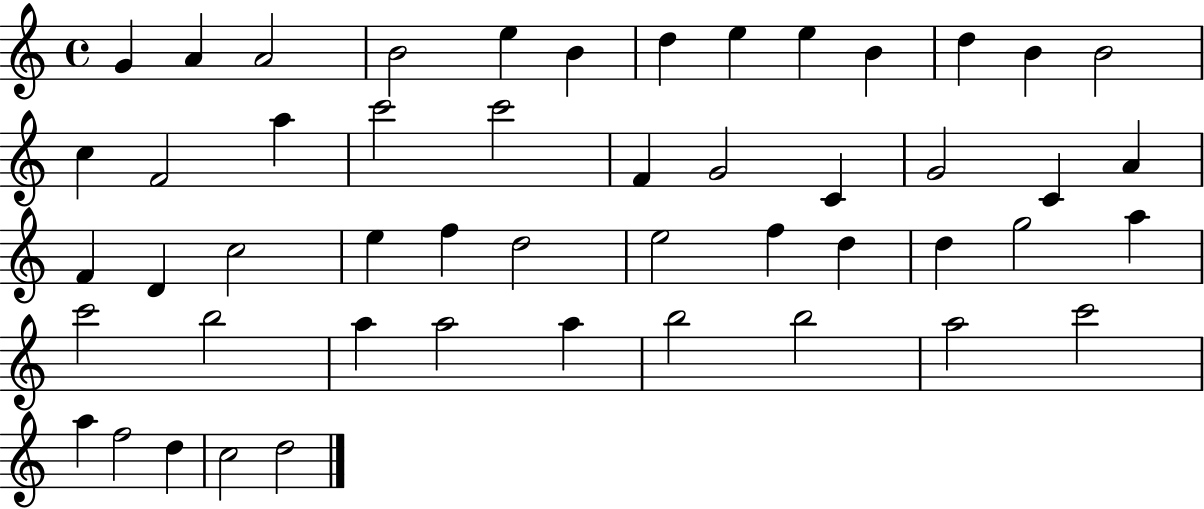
X:1
T:
M:C
L:1/8
K:C
G2 A2 A4 | B4 e2 B2 | d2 e2 e2 B2 | d2 B2 B4 |
c2 F4 a2 | c'4 c'4 | F2 G4 C2 | G4 C2 A2 |
F2 D2 c4 | e2 f2 d4 | e4 f2 d2 | d2 g4 a2 |
c'4 b4 | a2 a4 a2 | b4 b4 | a4 c'4 |
a2 f4 d2 | c4 d4 |]